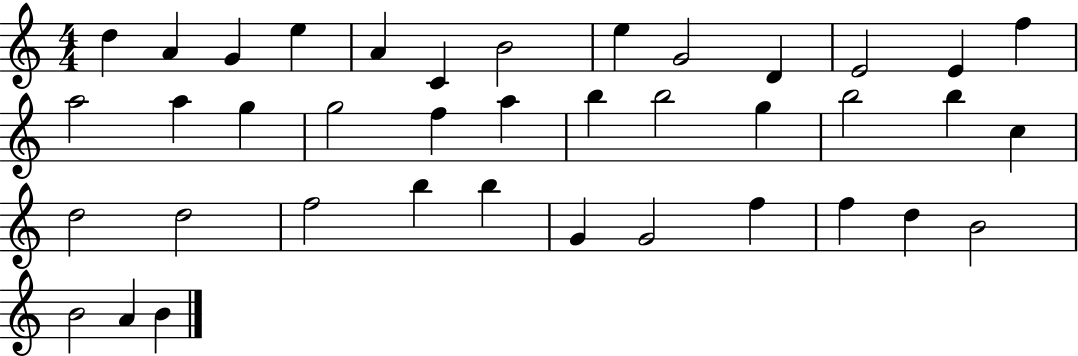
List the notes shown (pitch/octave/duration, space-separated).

D5/q A4/q G4/q E5/q A4/q C4/q B4/h E5/q G4/h D4/q E4/h E4/q F5/q A5/h A5/q G5/q G5/h F5/q A5/q B5/q B5/h G5/q B5/h B5/q C5/q D5/h D5/h F5/h B5/q B5/q G4/q G4/h F5/q F5/q D5/q B4/h B4/h A4/q B4/q